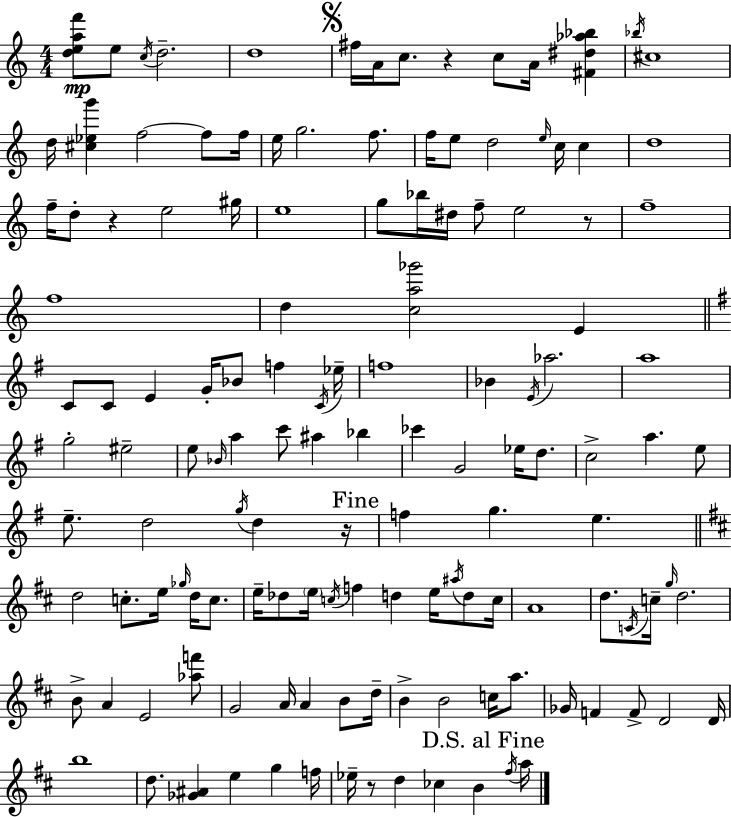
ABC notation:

X:1
T:
M:4/4
L:1/8
K:Am
!mp![deaf'] e {/c/2} !tenuto!d6 | d8 !segno!| ^f/2 A/2 c3/2 z2 c A/2 [^F^d_a_b]2 | {/_b/2} ^c8 |
d/2 [^c_eg']2 f4- f f/2 | e/2 g6 f3/2 | f/2 e d4 {e/2} c/2 c2 | d8 |
!tenuto!f/2 .d z2 e4 ^g/2 | e8 | g _b/2 ^d/2 !tenuto!f e4 z | !tenuto!f8 |
f8 | d2 [ca_g']4 E2 ||
K:G
C C E2 .G/2 _B =f2 {/C/2} !tenuto!_e/2 | =f8 | _B2 {/E/2} _a6 | a8 |
.g4 !tenuto!^e4 | e {_B/2} a2 c' ^a2 _b2 | _c'2 G4 _e/2 d3/2 | !accent!c4 a3 e |
!tenuto!e3/2 d4 {/g/2} d2 z/2 "^Fine"| =f2 g3 e3 ||
K:Bm
d4 .=c3/2 e/2 {_g/2} d/2 =c3/2 | !tenuto!e/2 _d e/2 {/=c/2} =f2 =d2 e/2 {/^a/2} =d =c/2 | A8 | d3/2 {/=C/2} !tenuto!=c/2 {g/2} d6 |
!accent!B A2 E4 [_a=f'] | G4 A/2 A2 B !tenuto!d/2 | !accent!B2 B4 =c/2 a3/2 | _G/2 =F2 !accent!=F D4 D/2 |
b8 | d3/2 [_G^A]2 e2 =g2 =f/2 | !tenuto!_e/2 z d2 _c2 B2 {/f/2} a/2 "^D.S. al Fine"|]